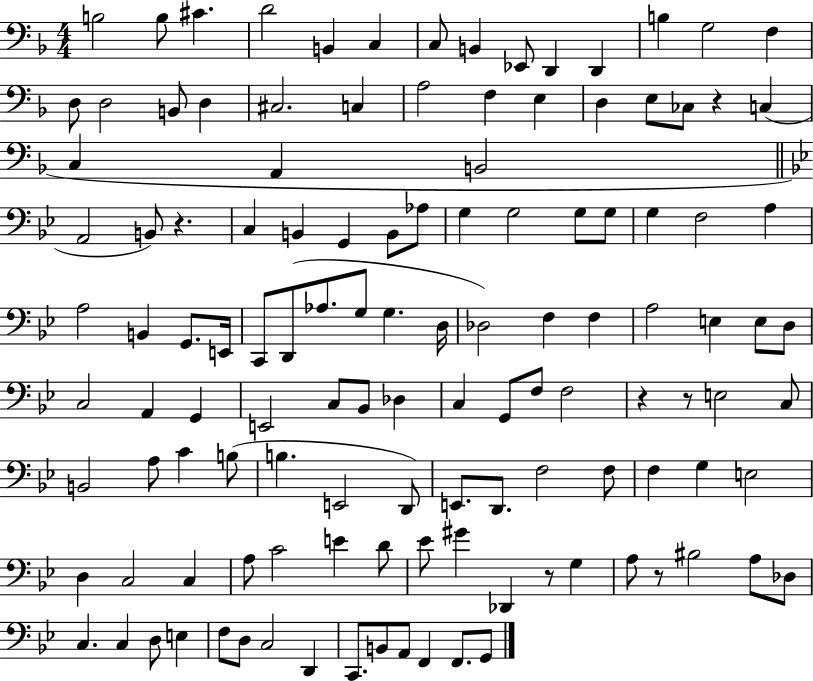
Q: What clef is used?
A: bass